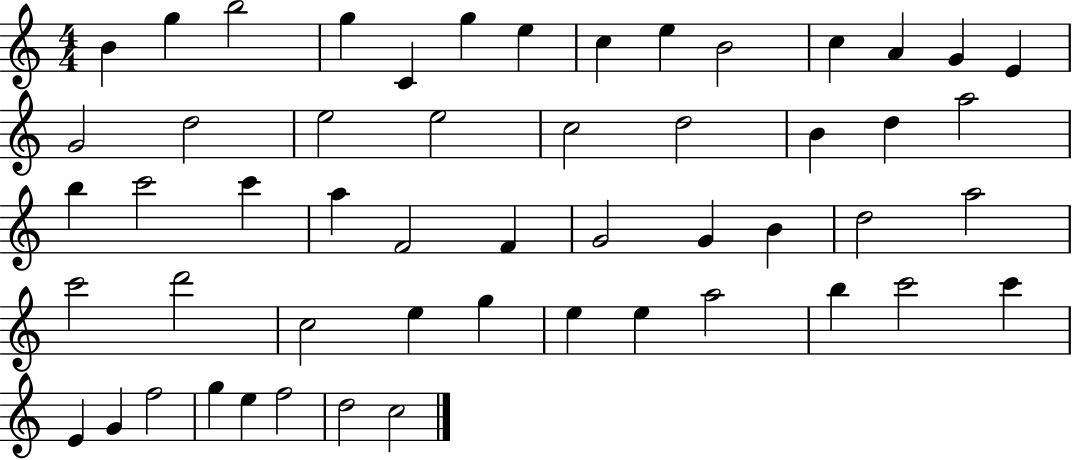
B4/q G5/q B5/h G5/q C4/q G5/q E5/q C5/q E5/q B4/h C5/q A4/q G4/q E4/q G4/h D5/h E5/h E5/h C5/h D5/h B4/q D5/q A5/h B5/q C6/h C6/q A5/q F4/h F4/q G4/h G4/q B4/q D5/h A5/h C6/h D6/h C5/h E5/q G5/q E5/q E5/q A5/h B5/q C6/h C6/q E4/q G4/q F5/h G5/q E5/q F5/h D5/h C5/h